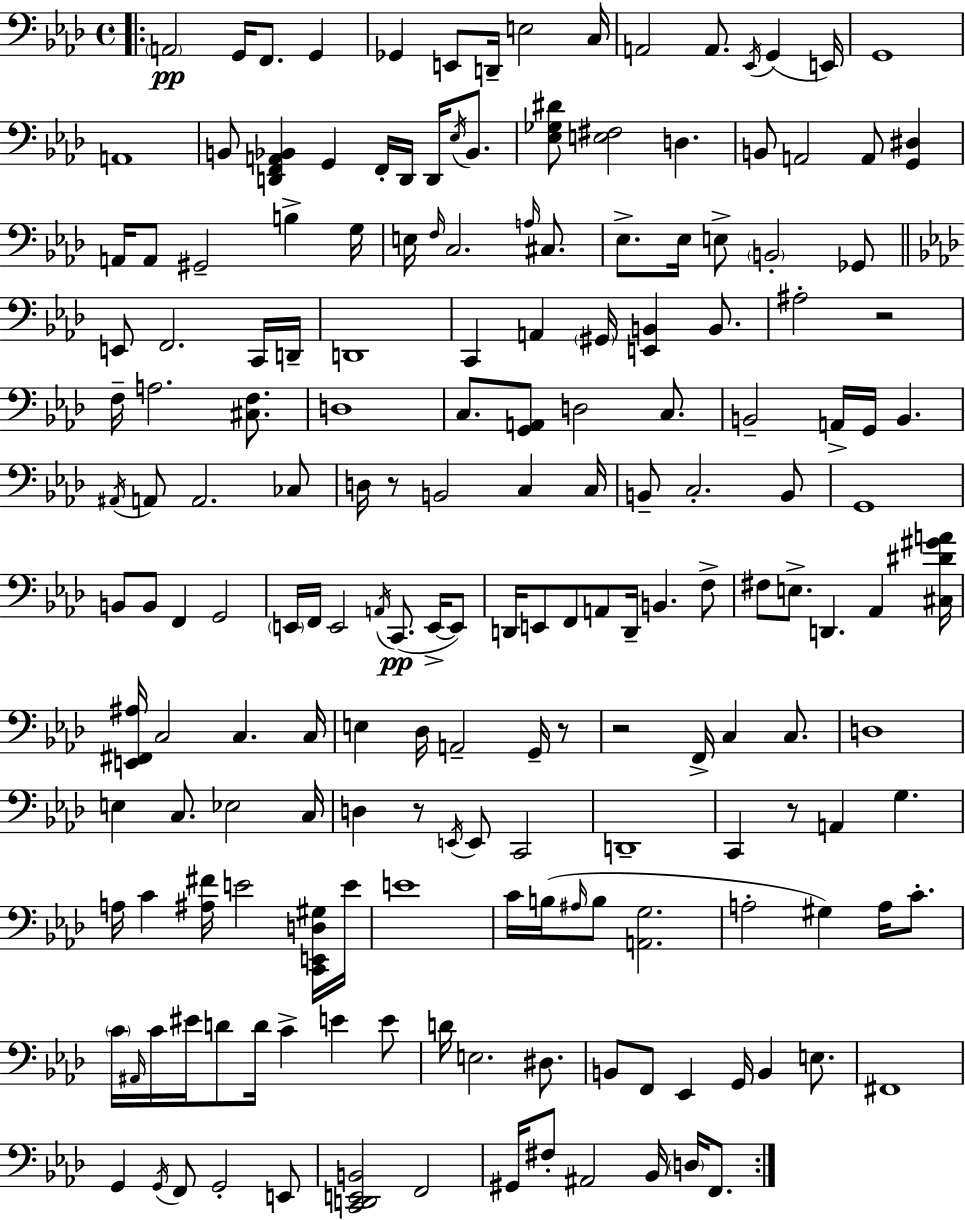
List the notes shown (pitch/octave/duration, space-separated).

A2/h G2/s F2/e. G2/q Gb2/q E2/e D2/s E3/h C3/s A2/h A2/e. {Eb2/s} G2/q E2/s G2/w A2/w B2/e [D2,F2,A2,Bb2]/q G2/q F2/s D2/s D2/s {Eb3/s} Bb2/e. [Eb3,Gb3,D#4]/e [E3,F#3]/h D3/q. B2/e A2/h A2/e [G2,D#3]/q A2/s A2/e G#2/h B3/q G3/s E3/s {F3/s} C3/h. {A3/s} C#3/e. Eb3/e. Eb3/s E3/e B2/h Gb2/e E2/e F2/h. C2/s D2/s D2/w C2/q A2/q G#2/s [E2,B2]/q B2/e. A#3/h R/h F3/s A3/h. [C#3,F3]/e. D3/w C3/e. [G2,A2]/e D3/h C3/e. B2/h A2/s G2/s B2/q. {A#2/s} A2/e A2/h. Cb3/e D3/s R/e B2/h C3/q C3/s B2/e C3/h. B2/e G2/w B2/e B2/e F2/q G2/h E2/s F2/s E2/h {A2/s} C2/e. E2/s E2/e D2/s E2/e F2/e A2/e D2/s B2/q. F3/e F#3/e E3/e. D2/q. Ab2/q [C#3,D#4,G#4,A4]/s [E2,F#2,A#3]/s C3/h C3/q. C3/s E3/q Db3/s A2/h G2/s R/e R/h F2/s C3/q C3/e. D3/w E3/q C3/e. Eb3/h C3/s D3/q R/e {E2/s} E2/e C2/h D2/w C2/q R/e A2/q G3/q. A3/s C4/q [A#3,F#4]/s E4/h [C2,E2,D3,G#3]/s E4/s E4/w C4/s B3/s {A#3/s} B3/e [A2,G3]/h. A3/h G#3/q A3/s C4/e. C4/s {A#2/s} C4/s E#4/s D4/e D4/s C4/q E4/q E4/e D4/s E3/h. D#3/e. B2/e F2/e Eb2/q G2/s B2/q E3/e. F#2/w G2/q {G2/s} F2/e G2/h E2/e [C2,D2,E2,B2]/h F2/h G#2/s F#3/e A#2/h Bb2/s D3/s F2/e.